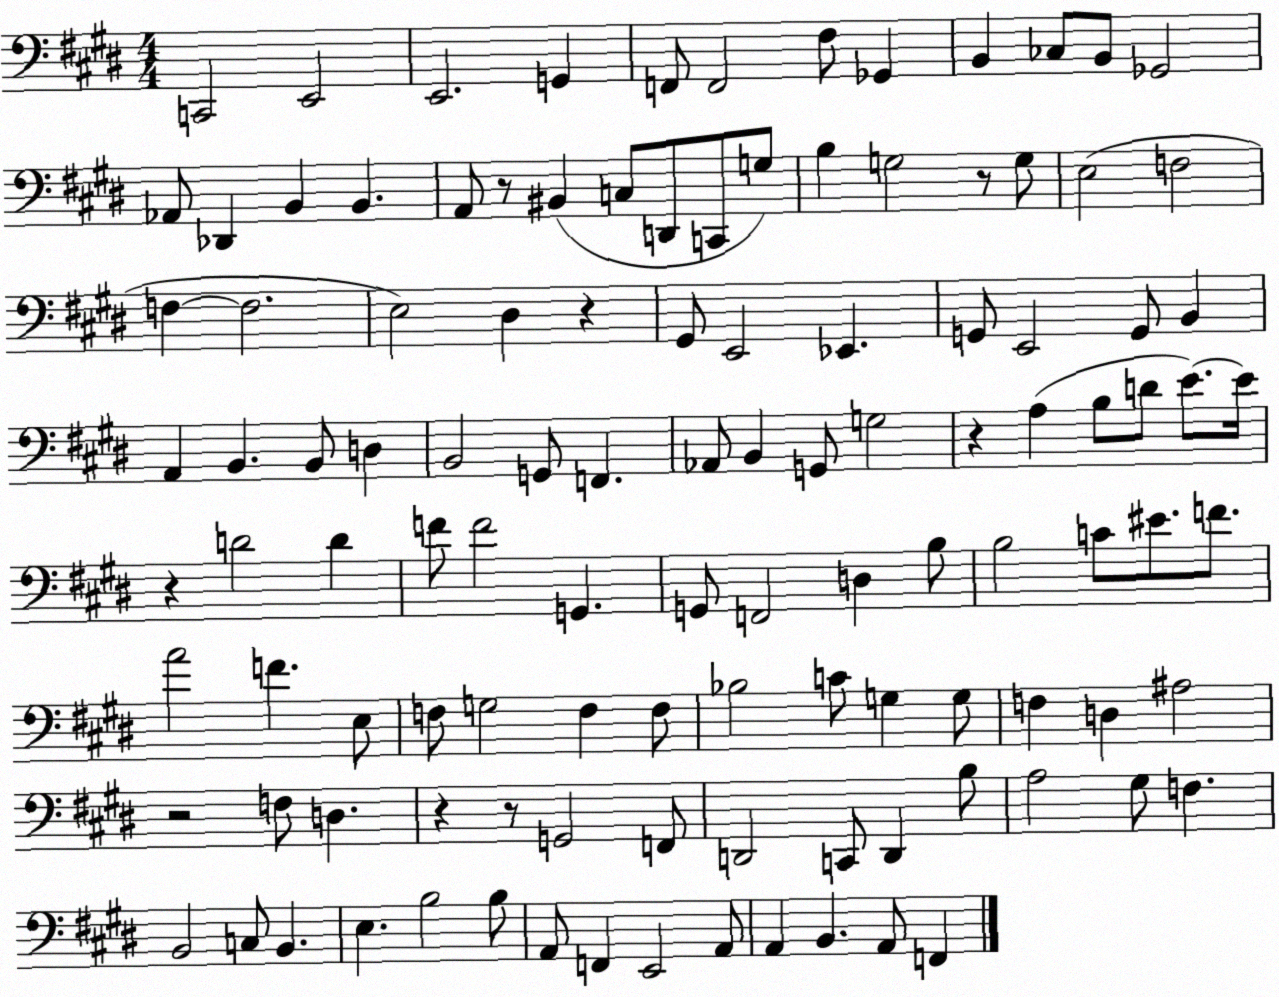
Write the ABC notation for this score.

X:1
T:
M:4/4
L:1/8
K:E clef=bass
=C,,4 E,,4 | E,,6 =G,,2 | =F,, =F,,4 ^F, _G,,2 | B,,2 _C, B,, _G,,4 |
_A,, _D,,2 B,,2 B,,3 | A,, z (^B,,2 =C, =D,, =C,, =G,) | B,2 =G,4 z =G, | (E,4 =F,4 |
=F,2- =F,6 | E,4) D,2 z2 | G,, E,,4 _E,,3 | =G,, E,,4 =G,, B,,2 |
A,,2 B,,3 B,, =D,2 | B,,4 =G,, =F,,3 | _A,, B,,2 =G,, =G,4 | z2 (A,2 B, =D E3/2-) E/2 |
z2 =D4 =D2 | =F =F4 =G,,3 | =G,, =F,,4 =D,2 B, | B,4 =C ^E3/2 =F3/2 |
A4 =F3 E, | =F, =G,4 =F,2 =F, | _B,4 =C =G,2 =G, | =F,2 =D,2 ^A,4 |
z4 =F, =D,3 | z2 z =G,,4 =F,, | =D,,4 =C,, =D,,2 B, | A,4 G, =F,3 |
B,,4 =C, B,,3 | E,3 B,4 B, | A,, =F,,2 E,,4 A,, | A,,2 B,,3 A,, =F,,2 |]